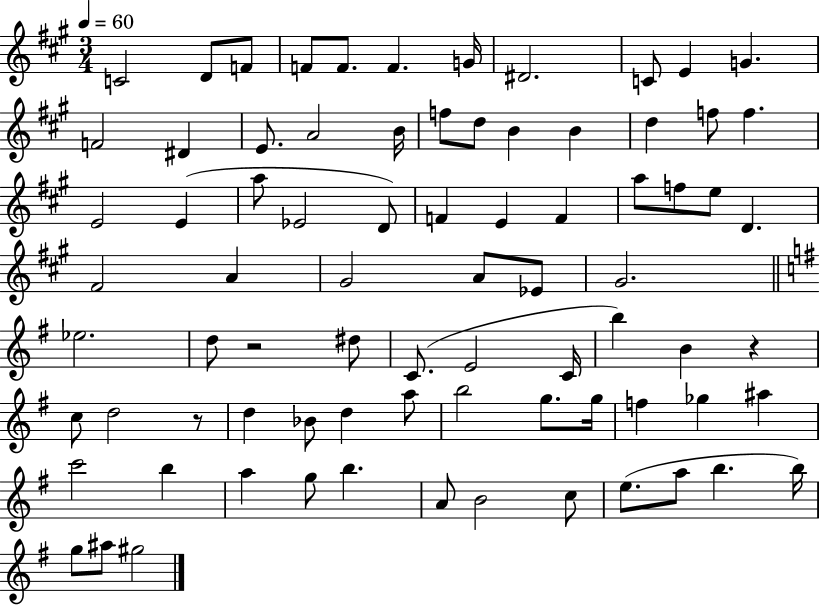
{
  \clef treble
  \numericTimeSignature
  \time 3/4
  \key a \major
  \tempo 4 = 60
  c'2 d'8 f'8 | f'8 f'8. f'4. g'16 | dis'2. | c'8 e'4 g'4. | \break f'2 dis'4 | e'8. a'2 b'16 | f''8 d''8 b'4 b'4 | d''4 f''8 f''4. | \break e'2 e'4( | a''8 ees'2 d'8) | f'4 e'4 f'4 | a''8 f''8 e''8 d'4. | \break fis'2 a'4 | gis'2 a'8 ees'8 | gis'2. | \bar "||" \break \key g \major ees''2. | d''8 r2 dis''8 | c'8.( e'2 c'16 | b''4) b'4 r4 | \break c''8 d''2 r8 | d''4 bes'8 d''4 a''8 | b''2 g''8. g''16 | f''4 ges''4 ais''4 | \break c'''2 b''4 | a''4 g''8 b''4. | a'8 b'2 c''8 | e''8.( a''8 b''4. b''16) | \break g''8 ais''8 gis''2 | \bar "|."
}